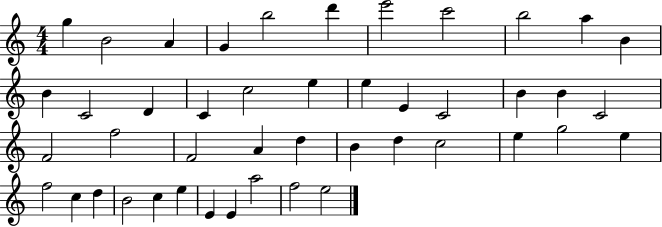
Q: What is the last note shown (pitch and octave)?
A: E5